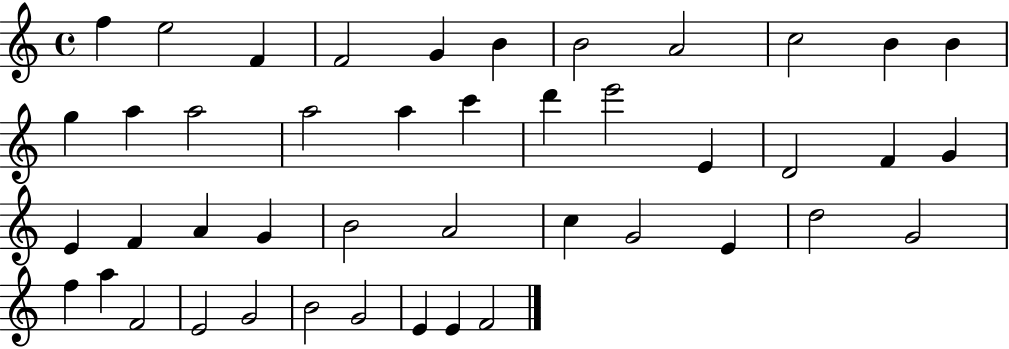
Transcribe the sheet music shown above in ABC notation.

X:1
T:
M:C
L:1/8
K:C
f2 e4 F2 | F4 G2 B2 | B4 A4 | c4 B2 B2 |
g2 a2 a4 | a4 a2 c'2 | d'2 e'4 E2 | D4 F2 G2 |
E2 F2 A2 G2 | B4 A4 | c2 G4 E2 | d4 G4 |
f2 a2 F4 | E4 G4 | B4 G4 | E2 E2 F4 |]